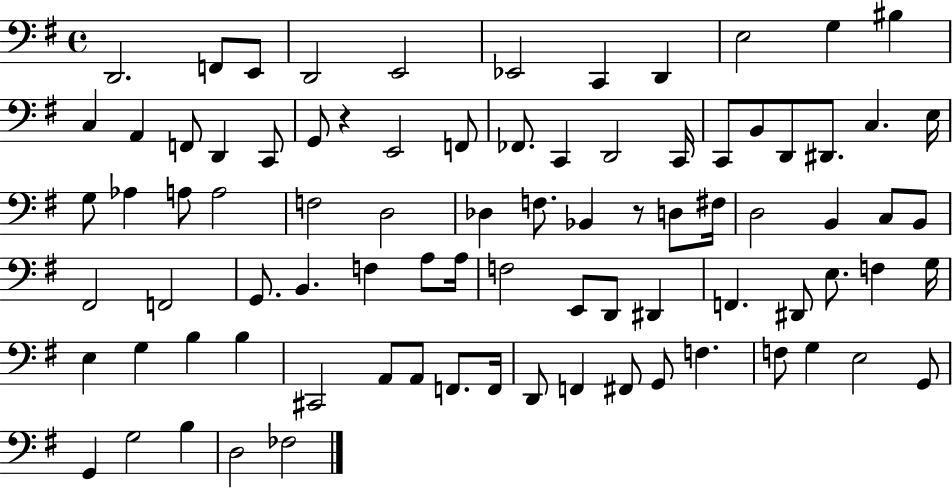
X:1
T:
M:C
L:1/8
K:G clef=bass
D,,6 =F,, E,, | D,,4 E,,4 | _E,,4 C,,2 D,,2 | E,4 G,2 ^B,2 |
C,2 A,,2 =F,, D,,2 C,, | G,, z2 E,,4 =F,, | _F,,3/2 C,,2 D,,4 C,,/2 | C,, B,, D,, ^D,,3/2 C,3 E,/2 |
G, _A,2 =A, =A,4 | =F,4 D,4 | _D,2 =F,3/2 _B,,2 z =D, ^F,/2 | D,4 B,,2 C, B,, |
F,,4 =F,,4 | G,,3/2 B,,3 =F,2 A, A,/2 | =F,4 E,, D,, ^D,,2 | =F,,3 ^D,, E,3/2 =F,2 G,/2 |
E,2 G,2 B,2 B,2 | ^C,,4 A,, A,, =F,,3/2 =F,,/2 | D,, =F,,2 ^F,, G,, =F,3 | =F, G,2 E,4 G,, |
G,,2 G,4 B,2 | D,4 _F,4 |]